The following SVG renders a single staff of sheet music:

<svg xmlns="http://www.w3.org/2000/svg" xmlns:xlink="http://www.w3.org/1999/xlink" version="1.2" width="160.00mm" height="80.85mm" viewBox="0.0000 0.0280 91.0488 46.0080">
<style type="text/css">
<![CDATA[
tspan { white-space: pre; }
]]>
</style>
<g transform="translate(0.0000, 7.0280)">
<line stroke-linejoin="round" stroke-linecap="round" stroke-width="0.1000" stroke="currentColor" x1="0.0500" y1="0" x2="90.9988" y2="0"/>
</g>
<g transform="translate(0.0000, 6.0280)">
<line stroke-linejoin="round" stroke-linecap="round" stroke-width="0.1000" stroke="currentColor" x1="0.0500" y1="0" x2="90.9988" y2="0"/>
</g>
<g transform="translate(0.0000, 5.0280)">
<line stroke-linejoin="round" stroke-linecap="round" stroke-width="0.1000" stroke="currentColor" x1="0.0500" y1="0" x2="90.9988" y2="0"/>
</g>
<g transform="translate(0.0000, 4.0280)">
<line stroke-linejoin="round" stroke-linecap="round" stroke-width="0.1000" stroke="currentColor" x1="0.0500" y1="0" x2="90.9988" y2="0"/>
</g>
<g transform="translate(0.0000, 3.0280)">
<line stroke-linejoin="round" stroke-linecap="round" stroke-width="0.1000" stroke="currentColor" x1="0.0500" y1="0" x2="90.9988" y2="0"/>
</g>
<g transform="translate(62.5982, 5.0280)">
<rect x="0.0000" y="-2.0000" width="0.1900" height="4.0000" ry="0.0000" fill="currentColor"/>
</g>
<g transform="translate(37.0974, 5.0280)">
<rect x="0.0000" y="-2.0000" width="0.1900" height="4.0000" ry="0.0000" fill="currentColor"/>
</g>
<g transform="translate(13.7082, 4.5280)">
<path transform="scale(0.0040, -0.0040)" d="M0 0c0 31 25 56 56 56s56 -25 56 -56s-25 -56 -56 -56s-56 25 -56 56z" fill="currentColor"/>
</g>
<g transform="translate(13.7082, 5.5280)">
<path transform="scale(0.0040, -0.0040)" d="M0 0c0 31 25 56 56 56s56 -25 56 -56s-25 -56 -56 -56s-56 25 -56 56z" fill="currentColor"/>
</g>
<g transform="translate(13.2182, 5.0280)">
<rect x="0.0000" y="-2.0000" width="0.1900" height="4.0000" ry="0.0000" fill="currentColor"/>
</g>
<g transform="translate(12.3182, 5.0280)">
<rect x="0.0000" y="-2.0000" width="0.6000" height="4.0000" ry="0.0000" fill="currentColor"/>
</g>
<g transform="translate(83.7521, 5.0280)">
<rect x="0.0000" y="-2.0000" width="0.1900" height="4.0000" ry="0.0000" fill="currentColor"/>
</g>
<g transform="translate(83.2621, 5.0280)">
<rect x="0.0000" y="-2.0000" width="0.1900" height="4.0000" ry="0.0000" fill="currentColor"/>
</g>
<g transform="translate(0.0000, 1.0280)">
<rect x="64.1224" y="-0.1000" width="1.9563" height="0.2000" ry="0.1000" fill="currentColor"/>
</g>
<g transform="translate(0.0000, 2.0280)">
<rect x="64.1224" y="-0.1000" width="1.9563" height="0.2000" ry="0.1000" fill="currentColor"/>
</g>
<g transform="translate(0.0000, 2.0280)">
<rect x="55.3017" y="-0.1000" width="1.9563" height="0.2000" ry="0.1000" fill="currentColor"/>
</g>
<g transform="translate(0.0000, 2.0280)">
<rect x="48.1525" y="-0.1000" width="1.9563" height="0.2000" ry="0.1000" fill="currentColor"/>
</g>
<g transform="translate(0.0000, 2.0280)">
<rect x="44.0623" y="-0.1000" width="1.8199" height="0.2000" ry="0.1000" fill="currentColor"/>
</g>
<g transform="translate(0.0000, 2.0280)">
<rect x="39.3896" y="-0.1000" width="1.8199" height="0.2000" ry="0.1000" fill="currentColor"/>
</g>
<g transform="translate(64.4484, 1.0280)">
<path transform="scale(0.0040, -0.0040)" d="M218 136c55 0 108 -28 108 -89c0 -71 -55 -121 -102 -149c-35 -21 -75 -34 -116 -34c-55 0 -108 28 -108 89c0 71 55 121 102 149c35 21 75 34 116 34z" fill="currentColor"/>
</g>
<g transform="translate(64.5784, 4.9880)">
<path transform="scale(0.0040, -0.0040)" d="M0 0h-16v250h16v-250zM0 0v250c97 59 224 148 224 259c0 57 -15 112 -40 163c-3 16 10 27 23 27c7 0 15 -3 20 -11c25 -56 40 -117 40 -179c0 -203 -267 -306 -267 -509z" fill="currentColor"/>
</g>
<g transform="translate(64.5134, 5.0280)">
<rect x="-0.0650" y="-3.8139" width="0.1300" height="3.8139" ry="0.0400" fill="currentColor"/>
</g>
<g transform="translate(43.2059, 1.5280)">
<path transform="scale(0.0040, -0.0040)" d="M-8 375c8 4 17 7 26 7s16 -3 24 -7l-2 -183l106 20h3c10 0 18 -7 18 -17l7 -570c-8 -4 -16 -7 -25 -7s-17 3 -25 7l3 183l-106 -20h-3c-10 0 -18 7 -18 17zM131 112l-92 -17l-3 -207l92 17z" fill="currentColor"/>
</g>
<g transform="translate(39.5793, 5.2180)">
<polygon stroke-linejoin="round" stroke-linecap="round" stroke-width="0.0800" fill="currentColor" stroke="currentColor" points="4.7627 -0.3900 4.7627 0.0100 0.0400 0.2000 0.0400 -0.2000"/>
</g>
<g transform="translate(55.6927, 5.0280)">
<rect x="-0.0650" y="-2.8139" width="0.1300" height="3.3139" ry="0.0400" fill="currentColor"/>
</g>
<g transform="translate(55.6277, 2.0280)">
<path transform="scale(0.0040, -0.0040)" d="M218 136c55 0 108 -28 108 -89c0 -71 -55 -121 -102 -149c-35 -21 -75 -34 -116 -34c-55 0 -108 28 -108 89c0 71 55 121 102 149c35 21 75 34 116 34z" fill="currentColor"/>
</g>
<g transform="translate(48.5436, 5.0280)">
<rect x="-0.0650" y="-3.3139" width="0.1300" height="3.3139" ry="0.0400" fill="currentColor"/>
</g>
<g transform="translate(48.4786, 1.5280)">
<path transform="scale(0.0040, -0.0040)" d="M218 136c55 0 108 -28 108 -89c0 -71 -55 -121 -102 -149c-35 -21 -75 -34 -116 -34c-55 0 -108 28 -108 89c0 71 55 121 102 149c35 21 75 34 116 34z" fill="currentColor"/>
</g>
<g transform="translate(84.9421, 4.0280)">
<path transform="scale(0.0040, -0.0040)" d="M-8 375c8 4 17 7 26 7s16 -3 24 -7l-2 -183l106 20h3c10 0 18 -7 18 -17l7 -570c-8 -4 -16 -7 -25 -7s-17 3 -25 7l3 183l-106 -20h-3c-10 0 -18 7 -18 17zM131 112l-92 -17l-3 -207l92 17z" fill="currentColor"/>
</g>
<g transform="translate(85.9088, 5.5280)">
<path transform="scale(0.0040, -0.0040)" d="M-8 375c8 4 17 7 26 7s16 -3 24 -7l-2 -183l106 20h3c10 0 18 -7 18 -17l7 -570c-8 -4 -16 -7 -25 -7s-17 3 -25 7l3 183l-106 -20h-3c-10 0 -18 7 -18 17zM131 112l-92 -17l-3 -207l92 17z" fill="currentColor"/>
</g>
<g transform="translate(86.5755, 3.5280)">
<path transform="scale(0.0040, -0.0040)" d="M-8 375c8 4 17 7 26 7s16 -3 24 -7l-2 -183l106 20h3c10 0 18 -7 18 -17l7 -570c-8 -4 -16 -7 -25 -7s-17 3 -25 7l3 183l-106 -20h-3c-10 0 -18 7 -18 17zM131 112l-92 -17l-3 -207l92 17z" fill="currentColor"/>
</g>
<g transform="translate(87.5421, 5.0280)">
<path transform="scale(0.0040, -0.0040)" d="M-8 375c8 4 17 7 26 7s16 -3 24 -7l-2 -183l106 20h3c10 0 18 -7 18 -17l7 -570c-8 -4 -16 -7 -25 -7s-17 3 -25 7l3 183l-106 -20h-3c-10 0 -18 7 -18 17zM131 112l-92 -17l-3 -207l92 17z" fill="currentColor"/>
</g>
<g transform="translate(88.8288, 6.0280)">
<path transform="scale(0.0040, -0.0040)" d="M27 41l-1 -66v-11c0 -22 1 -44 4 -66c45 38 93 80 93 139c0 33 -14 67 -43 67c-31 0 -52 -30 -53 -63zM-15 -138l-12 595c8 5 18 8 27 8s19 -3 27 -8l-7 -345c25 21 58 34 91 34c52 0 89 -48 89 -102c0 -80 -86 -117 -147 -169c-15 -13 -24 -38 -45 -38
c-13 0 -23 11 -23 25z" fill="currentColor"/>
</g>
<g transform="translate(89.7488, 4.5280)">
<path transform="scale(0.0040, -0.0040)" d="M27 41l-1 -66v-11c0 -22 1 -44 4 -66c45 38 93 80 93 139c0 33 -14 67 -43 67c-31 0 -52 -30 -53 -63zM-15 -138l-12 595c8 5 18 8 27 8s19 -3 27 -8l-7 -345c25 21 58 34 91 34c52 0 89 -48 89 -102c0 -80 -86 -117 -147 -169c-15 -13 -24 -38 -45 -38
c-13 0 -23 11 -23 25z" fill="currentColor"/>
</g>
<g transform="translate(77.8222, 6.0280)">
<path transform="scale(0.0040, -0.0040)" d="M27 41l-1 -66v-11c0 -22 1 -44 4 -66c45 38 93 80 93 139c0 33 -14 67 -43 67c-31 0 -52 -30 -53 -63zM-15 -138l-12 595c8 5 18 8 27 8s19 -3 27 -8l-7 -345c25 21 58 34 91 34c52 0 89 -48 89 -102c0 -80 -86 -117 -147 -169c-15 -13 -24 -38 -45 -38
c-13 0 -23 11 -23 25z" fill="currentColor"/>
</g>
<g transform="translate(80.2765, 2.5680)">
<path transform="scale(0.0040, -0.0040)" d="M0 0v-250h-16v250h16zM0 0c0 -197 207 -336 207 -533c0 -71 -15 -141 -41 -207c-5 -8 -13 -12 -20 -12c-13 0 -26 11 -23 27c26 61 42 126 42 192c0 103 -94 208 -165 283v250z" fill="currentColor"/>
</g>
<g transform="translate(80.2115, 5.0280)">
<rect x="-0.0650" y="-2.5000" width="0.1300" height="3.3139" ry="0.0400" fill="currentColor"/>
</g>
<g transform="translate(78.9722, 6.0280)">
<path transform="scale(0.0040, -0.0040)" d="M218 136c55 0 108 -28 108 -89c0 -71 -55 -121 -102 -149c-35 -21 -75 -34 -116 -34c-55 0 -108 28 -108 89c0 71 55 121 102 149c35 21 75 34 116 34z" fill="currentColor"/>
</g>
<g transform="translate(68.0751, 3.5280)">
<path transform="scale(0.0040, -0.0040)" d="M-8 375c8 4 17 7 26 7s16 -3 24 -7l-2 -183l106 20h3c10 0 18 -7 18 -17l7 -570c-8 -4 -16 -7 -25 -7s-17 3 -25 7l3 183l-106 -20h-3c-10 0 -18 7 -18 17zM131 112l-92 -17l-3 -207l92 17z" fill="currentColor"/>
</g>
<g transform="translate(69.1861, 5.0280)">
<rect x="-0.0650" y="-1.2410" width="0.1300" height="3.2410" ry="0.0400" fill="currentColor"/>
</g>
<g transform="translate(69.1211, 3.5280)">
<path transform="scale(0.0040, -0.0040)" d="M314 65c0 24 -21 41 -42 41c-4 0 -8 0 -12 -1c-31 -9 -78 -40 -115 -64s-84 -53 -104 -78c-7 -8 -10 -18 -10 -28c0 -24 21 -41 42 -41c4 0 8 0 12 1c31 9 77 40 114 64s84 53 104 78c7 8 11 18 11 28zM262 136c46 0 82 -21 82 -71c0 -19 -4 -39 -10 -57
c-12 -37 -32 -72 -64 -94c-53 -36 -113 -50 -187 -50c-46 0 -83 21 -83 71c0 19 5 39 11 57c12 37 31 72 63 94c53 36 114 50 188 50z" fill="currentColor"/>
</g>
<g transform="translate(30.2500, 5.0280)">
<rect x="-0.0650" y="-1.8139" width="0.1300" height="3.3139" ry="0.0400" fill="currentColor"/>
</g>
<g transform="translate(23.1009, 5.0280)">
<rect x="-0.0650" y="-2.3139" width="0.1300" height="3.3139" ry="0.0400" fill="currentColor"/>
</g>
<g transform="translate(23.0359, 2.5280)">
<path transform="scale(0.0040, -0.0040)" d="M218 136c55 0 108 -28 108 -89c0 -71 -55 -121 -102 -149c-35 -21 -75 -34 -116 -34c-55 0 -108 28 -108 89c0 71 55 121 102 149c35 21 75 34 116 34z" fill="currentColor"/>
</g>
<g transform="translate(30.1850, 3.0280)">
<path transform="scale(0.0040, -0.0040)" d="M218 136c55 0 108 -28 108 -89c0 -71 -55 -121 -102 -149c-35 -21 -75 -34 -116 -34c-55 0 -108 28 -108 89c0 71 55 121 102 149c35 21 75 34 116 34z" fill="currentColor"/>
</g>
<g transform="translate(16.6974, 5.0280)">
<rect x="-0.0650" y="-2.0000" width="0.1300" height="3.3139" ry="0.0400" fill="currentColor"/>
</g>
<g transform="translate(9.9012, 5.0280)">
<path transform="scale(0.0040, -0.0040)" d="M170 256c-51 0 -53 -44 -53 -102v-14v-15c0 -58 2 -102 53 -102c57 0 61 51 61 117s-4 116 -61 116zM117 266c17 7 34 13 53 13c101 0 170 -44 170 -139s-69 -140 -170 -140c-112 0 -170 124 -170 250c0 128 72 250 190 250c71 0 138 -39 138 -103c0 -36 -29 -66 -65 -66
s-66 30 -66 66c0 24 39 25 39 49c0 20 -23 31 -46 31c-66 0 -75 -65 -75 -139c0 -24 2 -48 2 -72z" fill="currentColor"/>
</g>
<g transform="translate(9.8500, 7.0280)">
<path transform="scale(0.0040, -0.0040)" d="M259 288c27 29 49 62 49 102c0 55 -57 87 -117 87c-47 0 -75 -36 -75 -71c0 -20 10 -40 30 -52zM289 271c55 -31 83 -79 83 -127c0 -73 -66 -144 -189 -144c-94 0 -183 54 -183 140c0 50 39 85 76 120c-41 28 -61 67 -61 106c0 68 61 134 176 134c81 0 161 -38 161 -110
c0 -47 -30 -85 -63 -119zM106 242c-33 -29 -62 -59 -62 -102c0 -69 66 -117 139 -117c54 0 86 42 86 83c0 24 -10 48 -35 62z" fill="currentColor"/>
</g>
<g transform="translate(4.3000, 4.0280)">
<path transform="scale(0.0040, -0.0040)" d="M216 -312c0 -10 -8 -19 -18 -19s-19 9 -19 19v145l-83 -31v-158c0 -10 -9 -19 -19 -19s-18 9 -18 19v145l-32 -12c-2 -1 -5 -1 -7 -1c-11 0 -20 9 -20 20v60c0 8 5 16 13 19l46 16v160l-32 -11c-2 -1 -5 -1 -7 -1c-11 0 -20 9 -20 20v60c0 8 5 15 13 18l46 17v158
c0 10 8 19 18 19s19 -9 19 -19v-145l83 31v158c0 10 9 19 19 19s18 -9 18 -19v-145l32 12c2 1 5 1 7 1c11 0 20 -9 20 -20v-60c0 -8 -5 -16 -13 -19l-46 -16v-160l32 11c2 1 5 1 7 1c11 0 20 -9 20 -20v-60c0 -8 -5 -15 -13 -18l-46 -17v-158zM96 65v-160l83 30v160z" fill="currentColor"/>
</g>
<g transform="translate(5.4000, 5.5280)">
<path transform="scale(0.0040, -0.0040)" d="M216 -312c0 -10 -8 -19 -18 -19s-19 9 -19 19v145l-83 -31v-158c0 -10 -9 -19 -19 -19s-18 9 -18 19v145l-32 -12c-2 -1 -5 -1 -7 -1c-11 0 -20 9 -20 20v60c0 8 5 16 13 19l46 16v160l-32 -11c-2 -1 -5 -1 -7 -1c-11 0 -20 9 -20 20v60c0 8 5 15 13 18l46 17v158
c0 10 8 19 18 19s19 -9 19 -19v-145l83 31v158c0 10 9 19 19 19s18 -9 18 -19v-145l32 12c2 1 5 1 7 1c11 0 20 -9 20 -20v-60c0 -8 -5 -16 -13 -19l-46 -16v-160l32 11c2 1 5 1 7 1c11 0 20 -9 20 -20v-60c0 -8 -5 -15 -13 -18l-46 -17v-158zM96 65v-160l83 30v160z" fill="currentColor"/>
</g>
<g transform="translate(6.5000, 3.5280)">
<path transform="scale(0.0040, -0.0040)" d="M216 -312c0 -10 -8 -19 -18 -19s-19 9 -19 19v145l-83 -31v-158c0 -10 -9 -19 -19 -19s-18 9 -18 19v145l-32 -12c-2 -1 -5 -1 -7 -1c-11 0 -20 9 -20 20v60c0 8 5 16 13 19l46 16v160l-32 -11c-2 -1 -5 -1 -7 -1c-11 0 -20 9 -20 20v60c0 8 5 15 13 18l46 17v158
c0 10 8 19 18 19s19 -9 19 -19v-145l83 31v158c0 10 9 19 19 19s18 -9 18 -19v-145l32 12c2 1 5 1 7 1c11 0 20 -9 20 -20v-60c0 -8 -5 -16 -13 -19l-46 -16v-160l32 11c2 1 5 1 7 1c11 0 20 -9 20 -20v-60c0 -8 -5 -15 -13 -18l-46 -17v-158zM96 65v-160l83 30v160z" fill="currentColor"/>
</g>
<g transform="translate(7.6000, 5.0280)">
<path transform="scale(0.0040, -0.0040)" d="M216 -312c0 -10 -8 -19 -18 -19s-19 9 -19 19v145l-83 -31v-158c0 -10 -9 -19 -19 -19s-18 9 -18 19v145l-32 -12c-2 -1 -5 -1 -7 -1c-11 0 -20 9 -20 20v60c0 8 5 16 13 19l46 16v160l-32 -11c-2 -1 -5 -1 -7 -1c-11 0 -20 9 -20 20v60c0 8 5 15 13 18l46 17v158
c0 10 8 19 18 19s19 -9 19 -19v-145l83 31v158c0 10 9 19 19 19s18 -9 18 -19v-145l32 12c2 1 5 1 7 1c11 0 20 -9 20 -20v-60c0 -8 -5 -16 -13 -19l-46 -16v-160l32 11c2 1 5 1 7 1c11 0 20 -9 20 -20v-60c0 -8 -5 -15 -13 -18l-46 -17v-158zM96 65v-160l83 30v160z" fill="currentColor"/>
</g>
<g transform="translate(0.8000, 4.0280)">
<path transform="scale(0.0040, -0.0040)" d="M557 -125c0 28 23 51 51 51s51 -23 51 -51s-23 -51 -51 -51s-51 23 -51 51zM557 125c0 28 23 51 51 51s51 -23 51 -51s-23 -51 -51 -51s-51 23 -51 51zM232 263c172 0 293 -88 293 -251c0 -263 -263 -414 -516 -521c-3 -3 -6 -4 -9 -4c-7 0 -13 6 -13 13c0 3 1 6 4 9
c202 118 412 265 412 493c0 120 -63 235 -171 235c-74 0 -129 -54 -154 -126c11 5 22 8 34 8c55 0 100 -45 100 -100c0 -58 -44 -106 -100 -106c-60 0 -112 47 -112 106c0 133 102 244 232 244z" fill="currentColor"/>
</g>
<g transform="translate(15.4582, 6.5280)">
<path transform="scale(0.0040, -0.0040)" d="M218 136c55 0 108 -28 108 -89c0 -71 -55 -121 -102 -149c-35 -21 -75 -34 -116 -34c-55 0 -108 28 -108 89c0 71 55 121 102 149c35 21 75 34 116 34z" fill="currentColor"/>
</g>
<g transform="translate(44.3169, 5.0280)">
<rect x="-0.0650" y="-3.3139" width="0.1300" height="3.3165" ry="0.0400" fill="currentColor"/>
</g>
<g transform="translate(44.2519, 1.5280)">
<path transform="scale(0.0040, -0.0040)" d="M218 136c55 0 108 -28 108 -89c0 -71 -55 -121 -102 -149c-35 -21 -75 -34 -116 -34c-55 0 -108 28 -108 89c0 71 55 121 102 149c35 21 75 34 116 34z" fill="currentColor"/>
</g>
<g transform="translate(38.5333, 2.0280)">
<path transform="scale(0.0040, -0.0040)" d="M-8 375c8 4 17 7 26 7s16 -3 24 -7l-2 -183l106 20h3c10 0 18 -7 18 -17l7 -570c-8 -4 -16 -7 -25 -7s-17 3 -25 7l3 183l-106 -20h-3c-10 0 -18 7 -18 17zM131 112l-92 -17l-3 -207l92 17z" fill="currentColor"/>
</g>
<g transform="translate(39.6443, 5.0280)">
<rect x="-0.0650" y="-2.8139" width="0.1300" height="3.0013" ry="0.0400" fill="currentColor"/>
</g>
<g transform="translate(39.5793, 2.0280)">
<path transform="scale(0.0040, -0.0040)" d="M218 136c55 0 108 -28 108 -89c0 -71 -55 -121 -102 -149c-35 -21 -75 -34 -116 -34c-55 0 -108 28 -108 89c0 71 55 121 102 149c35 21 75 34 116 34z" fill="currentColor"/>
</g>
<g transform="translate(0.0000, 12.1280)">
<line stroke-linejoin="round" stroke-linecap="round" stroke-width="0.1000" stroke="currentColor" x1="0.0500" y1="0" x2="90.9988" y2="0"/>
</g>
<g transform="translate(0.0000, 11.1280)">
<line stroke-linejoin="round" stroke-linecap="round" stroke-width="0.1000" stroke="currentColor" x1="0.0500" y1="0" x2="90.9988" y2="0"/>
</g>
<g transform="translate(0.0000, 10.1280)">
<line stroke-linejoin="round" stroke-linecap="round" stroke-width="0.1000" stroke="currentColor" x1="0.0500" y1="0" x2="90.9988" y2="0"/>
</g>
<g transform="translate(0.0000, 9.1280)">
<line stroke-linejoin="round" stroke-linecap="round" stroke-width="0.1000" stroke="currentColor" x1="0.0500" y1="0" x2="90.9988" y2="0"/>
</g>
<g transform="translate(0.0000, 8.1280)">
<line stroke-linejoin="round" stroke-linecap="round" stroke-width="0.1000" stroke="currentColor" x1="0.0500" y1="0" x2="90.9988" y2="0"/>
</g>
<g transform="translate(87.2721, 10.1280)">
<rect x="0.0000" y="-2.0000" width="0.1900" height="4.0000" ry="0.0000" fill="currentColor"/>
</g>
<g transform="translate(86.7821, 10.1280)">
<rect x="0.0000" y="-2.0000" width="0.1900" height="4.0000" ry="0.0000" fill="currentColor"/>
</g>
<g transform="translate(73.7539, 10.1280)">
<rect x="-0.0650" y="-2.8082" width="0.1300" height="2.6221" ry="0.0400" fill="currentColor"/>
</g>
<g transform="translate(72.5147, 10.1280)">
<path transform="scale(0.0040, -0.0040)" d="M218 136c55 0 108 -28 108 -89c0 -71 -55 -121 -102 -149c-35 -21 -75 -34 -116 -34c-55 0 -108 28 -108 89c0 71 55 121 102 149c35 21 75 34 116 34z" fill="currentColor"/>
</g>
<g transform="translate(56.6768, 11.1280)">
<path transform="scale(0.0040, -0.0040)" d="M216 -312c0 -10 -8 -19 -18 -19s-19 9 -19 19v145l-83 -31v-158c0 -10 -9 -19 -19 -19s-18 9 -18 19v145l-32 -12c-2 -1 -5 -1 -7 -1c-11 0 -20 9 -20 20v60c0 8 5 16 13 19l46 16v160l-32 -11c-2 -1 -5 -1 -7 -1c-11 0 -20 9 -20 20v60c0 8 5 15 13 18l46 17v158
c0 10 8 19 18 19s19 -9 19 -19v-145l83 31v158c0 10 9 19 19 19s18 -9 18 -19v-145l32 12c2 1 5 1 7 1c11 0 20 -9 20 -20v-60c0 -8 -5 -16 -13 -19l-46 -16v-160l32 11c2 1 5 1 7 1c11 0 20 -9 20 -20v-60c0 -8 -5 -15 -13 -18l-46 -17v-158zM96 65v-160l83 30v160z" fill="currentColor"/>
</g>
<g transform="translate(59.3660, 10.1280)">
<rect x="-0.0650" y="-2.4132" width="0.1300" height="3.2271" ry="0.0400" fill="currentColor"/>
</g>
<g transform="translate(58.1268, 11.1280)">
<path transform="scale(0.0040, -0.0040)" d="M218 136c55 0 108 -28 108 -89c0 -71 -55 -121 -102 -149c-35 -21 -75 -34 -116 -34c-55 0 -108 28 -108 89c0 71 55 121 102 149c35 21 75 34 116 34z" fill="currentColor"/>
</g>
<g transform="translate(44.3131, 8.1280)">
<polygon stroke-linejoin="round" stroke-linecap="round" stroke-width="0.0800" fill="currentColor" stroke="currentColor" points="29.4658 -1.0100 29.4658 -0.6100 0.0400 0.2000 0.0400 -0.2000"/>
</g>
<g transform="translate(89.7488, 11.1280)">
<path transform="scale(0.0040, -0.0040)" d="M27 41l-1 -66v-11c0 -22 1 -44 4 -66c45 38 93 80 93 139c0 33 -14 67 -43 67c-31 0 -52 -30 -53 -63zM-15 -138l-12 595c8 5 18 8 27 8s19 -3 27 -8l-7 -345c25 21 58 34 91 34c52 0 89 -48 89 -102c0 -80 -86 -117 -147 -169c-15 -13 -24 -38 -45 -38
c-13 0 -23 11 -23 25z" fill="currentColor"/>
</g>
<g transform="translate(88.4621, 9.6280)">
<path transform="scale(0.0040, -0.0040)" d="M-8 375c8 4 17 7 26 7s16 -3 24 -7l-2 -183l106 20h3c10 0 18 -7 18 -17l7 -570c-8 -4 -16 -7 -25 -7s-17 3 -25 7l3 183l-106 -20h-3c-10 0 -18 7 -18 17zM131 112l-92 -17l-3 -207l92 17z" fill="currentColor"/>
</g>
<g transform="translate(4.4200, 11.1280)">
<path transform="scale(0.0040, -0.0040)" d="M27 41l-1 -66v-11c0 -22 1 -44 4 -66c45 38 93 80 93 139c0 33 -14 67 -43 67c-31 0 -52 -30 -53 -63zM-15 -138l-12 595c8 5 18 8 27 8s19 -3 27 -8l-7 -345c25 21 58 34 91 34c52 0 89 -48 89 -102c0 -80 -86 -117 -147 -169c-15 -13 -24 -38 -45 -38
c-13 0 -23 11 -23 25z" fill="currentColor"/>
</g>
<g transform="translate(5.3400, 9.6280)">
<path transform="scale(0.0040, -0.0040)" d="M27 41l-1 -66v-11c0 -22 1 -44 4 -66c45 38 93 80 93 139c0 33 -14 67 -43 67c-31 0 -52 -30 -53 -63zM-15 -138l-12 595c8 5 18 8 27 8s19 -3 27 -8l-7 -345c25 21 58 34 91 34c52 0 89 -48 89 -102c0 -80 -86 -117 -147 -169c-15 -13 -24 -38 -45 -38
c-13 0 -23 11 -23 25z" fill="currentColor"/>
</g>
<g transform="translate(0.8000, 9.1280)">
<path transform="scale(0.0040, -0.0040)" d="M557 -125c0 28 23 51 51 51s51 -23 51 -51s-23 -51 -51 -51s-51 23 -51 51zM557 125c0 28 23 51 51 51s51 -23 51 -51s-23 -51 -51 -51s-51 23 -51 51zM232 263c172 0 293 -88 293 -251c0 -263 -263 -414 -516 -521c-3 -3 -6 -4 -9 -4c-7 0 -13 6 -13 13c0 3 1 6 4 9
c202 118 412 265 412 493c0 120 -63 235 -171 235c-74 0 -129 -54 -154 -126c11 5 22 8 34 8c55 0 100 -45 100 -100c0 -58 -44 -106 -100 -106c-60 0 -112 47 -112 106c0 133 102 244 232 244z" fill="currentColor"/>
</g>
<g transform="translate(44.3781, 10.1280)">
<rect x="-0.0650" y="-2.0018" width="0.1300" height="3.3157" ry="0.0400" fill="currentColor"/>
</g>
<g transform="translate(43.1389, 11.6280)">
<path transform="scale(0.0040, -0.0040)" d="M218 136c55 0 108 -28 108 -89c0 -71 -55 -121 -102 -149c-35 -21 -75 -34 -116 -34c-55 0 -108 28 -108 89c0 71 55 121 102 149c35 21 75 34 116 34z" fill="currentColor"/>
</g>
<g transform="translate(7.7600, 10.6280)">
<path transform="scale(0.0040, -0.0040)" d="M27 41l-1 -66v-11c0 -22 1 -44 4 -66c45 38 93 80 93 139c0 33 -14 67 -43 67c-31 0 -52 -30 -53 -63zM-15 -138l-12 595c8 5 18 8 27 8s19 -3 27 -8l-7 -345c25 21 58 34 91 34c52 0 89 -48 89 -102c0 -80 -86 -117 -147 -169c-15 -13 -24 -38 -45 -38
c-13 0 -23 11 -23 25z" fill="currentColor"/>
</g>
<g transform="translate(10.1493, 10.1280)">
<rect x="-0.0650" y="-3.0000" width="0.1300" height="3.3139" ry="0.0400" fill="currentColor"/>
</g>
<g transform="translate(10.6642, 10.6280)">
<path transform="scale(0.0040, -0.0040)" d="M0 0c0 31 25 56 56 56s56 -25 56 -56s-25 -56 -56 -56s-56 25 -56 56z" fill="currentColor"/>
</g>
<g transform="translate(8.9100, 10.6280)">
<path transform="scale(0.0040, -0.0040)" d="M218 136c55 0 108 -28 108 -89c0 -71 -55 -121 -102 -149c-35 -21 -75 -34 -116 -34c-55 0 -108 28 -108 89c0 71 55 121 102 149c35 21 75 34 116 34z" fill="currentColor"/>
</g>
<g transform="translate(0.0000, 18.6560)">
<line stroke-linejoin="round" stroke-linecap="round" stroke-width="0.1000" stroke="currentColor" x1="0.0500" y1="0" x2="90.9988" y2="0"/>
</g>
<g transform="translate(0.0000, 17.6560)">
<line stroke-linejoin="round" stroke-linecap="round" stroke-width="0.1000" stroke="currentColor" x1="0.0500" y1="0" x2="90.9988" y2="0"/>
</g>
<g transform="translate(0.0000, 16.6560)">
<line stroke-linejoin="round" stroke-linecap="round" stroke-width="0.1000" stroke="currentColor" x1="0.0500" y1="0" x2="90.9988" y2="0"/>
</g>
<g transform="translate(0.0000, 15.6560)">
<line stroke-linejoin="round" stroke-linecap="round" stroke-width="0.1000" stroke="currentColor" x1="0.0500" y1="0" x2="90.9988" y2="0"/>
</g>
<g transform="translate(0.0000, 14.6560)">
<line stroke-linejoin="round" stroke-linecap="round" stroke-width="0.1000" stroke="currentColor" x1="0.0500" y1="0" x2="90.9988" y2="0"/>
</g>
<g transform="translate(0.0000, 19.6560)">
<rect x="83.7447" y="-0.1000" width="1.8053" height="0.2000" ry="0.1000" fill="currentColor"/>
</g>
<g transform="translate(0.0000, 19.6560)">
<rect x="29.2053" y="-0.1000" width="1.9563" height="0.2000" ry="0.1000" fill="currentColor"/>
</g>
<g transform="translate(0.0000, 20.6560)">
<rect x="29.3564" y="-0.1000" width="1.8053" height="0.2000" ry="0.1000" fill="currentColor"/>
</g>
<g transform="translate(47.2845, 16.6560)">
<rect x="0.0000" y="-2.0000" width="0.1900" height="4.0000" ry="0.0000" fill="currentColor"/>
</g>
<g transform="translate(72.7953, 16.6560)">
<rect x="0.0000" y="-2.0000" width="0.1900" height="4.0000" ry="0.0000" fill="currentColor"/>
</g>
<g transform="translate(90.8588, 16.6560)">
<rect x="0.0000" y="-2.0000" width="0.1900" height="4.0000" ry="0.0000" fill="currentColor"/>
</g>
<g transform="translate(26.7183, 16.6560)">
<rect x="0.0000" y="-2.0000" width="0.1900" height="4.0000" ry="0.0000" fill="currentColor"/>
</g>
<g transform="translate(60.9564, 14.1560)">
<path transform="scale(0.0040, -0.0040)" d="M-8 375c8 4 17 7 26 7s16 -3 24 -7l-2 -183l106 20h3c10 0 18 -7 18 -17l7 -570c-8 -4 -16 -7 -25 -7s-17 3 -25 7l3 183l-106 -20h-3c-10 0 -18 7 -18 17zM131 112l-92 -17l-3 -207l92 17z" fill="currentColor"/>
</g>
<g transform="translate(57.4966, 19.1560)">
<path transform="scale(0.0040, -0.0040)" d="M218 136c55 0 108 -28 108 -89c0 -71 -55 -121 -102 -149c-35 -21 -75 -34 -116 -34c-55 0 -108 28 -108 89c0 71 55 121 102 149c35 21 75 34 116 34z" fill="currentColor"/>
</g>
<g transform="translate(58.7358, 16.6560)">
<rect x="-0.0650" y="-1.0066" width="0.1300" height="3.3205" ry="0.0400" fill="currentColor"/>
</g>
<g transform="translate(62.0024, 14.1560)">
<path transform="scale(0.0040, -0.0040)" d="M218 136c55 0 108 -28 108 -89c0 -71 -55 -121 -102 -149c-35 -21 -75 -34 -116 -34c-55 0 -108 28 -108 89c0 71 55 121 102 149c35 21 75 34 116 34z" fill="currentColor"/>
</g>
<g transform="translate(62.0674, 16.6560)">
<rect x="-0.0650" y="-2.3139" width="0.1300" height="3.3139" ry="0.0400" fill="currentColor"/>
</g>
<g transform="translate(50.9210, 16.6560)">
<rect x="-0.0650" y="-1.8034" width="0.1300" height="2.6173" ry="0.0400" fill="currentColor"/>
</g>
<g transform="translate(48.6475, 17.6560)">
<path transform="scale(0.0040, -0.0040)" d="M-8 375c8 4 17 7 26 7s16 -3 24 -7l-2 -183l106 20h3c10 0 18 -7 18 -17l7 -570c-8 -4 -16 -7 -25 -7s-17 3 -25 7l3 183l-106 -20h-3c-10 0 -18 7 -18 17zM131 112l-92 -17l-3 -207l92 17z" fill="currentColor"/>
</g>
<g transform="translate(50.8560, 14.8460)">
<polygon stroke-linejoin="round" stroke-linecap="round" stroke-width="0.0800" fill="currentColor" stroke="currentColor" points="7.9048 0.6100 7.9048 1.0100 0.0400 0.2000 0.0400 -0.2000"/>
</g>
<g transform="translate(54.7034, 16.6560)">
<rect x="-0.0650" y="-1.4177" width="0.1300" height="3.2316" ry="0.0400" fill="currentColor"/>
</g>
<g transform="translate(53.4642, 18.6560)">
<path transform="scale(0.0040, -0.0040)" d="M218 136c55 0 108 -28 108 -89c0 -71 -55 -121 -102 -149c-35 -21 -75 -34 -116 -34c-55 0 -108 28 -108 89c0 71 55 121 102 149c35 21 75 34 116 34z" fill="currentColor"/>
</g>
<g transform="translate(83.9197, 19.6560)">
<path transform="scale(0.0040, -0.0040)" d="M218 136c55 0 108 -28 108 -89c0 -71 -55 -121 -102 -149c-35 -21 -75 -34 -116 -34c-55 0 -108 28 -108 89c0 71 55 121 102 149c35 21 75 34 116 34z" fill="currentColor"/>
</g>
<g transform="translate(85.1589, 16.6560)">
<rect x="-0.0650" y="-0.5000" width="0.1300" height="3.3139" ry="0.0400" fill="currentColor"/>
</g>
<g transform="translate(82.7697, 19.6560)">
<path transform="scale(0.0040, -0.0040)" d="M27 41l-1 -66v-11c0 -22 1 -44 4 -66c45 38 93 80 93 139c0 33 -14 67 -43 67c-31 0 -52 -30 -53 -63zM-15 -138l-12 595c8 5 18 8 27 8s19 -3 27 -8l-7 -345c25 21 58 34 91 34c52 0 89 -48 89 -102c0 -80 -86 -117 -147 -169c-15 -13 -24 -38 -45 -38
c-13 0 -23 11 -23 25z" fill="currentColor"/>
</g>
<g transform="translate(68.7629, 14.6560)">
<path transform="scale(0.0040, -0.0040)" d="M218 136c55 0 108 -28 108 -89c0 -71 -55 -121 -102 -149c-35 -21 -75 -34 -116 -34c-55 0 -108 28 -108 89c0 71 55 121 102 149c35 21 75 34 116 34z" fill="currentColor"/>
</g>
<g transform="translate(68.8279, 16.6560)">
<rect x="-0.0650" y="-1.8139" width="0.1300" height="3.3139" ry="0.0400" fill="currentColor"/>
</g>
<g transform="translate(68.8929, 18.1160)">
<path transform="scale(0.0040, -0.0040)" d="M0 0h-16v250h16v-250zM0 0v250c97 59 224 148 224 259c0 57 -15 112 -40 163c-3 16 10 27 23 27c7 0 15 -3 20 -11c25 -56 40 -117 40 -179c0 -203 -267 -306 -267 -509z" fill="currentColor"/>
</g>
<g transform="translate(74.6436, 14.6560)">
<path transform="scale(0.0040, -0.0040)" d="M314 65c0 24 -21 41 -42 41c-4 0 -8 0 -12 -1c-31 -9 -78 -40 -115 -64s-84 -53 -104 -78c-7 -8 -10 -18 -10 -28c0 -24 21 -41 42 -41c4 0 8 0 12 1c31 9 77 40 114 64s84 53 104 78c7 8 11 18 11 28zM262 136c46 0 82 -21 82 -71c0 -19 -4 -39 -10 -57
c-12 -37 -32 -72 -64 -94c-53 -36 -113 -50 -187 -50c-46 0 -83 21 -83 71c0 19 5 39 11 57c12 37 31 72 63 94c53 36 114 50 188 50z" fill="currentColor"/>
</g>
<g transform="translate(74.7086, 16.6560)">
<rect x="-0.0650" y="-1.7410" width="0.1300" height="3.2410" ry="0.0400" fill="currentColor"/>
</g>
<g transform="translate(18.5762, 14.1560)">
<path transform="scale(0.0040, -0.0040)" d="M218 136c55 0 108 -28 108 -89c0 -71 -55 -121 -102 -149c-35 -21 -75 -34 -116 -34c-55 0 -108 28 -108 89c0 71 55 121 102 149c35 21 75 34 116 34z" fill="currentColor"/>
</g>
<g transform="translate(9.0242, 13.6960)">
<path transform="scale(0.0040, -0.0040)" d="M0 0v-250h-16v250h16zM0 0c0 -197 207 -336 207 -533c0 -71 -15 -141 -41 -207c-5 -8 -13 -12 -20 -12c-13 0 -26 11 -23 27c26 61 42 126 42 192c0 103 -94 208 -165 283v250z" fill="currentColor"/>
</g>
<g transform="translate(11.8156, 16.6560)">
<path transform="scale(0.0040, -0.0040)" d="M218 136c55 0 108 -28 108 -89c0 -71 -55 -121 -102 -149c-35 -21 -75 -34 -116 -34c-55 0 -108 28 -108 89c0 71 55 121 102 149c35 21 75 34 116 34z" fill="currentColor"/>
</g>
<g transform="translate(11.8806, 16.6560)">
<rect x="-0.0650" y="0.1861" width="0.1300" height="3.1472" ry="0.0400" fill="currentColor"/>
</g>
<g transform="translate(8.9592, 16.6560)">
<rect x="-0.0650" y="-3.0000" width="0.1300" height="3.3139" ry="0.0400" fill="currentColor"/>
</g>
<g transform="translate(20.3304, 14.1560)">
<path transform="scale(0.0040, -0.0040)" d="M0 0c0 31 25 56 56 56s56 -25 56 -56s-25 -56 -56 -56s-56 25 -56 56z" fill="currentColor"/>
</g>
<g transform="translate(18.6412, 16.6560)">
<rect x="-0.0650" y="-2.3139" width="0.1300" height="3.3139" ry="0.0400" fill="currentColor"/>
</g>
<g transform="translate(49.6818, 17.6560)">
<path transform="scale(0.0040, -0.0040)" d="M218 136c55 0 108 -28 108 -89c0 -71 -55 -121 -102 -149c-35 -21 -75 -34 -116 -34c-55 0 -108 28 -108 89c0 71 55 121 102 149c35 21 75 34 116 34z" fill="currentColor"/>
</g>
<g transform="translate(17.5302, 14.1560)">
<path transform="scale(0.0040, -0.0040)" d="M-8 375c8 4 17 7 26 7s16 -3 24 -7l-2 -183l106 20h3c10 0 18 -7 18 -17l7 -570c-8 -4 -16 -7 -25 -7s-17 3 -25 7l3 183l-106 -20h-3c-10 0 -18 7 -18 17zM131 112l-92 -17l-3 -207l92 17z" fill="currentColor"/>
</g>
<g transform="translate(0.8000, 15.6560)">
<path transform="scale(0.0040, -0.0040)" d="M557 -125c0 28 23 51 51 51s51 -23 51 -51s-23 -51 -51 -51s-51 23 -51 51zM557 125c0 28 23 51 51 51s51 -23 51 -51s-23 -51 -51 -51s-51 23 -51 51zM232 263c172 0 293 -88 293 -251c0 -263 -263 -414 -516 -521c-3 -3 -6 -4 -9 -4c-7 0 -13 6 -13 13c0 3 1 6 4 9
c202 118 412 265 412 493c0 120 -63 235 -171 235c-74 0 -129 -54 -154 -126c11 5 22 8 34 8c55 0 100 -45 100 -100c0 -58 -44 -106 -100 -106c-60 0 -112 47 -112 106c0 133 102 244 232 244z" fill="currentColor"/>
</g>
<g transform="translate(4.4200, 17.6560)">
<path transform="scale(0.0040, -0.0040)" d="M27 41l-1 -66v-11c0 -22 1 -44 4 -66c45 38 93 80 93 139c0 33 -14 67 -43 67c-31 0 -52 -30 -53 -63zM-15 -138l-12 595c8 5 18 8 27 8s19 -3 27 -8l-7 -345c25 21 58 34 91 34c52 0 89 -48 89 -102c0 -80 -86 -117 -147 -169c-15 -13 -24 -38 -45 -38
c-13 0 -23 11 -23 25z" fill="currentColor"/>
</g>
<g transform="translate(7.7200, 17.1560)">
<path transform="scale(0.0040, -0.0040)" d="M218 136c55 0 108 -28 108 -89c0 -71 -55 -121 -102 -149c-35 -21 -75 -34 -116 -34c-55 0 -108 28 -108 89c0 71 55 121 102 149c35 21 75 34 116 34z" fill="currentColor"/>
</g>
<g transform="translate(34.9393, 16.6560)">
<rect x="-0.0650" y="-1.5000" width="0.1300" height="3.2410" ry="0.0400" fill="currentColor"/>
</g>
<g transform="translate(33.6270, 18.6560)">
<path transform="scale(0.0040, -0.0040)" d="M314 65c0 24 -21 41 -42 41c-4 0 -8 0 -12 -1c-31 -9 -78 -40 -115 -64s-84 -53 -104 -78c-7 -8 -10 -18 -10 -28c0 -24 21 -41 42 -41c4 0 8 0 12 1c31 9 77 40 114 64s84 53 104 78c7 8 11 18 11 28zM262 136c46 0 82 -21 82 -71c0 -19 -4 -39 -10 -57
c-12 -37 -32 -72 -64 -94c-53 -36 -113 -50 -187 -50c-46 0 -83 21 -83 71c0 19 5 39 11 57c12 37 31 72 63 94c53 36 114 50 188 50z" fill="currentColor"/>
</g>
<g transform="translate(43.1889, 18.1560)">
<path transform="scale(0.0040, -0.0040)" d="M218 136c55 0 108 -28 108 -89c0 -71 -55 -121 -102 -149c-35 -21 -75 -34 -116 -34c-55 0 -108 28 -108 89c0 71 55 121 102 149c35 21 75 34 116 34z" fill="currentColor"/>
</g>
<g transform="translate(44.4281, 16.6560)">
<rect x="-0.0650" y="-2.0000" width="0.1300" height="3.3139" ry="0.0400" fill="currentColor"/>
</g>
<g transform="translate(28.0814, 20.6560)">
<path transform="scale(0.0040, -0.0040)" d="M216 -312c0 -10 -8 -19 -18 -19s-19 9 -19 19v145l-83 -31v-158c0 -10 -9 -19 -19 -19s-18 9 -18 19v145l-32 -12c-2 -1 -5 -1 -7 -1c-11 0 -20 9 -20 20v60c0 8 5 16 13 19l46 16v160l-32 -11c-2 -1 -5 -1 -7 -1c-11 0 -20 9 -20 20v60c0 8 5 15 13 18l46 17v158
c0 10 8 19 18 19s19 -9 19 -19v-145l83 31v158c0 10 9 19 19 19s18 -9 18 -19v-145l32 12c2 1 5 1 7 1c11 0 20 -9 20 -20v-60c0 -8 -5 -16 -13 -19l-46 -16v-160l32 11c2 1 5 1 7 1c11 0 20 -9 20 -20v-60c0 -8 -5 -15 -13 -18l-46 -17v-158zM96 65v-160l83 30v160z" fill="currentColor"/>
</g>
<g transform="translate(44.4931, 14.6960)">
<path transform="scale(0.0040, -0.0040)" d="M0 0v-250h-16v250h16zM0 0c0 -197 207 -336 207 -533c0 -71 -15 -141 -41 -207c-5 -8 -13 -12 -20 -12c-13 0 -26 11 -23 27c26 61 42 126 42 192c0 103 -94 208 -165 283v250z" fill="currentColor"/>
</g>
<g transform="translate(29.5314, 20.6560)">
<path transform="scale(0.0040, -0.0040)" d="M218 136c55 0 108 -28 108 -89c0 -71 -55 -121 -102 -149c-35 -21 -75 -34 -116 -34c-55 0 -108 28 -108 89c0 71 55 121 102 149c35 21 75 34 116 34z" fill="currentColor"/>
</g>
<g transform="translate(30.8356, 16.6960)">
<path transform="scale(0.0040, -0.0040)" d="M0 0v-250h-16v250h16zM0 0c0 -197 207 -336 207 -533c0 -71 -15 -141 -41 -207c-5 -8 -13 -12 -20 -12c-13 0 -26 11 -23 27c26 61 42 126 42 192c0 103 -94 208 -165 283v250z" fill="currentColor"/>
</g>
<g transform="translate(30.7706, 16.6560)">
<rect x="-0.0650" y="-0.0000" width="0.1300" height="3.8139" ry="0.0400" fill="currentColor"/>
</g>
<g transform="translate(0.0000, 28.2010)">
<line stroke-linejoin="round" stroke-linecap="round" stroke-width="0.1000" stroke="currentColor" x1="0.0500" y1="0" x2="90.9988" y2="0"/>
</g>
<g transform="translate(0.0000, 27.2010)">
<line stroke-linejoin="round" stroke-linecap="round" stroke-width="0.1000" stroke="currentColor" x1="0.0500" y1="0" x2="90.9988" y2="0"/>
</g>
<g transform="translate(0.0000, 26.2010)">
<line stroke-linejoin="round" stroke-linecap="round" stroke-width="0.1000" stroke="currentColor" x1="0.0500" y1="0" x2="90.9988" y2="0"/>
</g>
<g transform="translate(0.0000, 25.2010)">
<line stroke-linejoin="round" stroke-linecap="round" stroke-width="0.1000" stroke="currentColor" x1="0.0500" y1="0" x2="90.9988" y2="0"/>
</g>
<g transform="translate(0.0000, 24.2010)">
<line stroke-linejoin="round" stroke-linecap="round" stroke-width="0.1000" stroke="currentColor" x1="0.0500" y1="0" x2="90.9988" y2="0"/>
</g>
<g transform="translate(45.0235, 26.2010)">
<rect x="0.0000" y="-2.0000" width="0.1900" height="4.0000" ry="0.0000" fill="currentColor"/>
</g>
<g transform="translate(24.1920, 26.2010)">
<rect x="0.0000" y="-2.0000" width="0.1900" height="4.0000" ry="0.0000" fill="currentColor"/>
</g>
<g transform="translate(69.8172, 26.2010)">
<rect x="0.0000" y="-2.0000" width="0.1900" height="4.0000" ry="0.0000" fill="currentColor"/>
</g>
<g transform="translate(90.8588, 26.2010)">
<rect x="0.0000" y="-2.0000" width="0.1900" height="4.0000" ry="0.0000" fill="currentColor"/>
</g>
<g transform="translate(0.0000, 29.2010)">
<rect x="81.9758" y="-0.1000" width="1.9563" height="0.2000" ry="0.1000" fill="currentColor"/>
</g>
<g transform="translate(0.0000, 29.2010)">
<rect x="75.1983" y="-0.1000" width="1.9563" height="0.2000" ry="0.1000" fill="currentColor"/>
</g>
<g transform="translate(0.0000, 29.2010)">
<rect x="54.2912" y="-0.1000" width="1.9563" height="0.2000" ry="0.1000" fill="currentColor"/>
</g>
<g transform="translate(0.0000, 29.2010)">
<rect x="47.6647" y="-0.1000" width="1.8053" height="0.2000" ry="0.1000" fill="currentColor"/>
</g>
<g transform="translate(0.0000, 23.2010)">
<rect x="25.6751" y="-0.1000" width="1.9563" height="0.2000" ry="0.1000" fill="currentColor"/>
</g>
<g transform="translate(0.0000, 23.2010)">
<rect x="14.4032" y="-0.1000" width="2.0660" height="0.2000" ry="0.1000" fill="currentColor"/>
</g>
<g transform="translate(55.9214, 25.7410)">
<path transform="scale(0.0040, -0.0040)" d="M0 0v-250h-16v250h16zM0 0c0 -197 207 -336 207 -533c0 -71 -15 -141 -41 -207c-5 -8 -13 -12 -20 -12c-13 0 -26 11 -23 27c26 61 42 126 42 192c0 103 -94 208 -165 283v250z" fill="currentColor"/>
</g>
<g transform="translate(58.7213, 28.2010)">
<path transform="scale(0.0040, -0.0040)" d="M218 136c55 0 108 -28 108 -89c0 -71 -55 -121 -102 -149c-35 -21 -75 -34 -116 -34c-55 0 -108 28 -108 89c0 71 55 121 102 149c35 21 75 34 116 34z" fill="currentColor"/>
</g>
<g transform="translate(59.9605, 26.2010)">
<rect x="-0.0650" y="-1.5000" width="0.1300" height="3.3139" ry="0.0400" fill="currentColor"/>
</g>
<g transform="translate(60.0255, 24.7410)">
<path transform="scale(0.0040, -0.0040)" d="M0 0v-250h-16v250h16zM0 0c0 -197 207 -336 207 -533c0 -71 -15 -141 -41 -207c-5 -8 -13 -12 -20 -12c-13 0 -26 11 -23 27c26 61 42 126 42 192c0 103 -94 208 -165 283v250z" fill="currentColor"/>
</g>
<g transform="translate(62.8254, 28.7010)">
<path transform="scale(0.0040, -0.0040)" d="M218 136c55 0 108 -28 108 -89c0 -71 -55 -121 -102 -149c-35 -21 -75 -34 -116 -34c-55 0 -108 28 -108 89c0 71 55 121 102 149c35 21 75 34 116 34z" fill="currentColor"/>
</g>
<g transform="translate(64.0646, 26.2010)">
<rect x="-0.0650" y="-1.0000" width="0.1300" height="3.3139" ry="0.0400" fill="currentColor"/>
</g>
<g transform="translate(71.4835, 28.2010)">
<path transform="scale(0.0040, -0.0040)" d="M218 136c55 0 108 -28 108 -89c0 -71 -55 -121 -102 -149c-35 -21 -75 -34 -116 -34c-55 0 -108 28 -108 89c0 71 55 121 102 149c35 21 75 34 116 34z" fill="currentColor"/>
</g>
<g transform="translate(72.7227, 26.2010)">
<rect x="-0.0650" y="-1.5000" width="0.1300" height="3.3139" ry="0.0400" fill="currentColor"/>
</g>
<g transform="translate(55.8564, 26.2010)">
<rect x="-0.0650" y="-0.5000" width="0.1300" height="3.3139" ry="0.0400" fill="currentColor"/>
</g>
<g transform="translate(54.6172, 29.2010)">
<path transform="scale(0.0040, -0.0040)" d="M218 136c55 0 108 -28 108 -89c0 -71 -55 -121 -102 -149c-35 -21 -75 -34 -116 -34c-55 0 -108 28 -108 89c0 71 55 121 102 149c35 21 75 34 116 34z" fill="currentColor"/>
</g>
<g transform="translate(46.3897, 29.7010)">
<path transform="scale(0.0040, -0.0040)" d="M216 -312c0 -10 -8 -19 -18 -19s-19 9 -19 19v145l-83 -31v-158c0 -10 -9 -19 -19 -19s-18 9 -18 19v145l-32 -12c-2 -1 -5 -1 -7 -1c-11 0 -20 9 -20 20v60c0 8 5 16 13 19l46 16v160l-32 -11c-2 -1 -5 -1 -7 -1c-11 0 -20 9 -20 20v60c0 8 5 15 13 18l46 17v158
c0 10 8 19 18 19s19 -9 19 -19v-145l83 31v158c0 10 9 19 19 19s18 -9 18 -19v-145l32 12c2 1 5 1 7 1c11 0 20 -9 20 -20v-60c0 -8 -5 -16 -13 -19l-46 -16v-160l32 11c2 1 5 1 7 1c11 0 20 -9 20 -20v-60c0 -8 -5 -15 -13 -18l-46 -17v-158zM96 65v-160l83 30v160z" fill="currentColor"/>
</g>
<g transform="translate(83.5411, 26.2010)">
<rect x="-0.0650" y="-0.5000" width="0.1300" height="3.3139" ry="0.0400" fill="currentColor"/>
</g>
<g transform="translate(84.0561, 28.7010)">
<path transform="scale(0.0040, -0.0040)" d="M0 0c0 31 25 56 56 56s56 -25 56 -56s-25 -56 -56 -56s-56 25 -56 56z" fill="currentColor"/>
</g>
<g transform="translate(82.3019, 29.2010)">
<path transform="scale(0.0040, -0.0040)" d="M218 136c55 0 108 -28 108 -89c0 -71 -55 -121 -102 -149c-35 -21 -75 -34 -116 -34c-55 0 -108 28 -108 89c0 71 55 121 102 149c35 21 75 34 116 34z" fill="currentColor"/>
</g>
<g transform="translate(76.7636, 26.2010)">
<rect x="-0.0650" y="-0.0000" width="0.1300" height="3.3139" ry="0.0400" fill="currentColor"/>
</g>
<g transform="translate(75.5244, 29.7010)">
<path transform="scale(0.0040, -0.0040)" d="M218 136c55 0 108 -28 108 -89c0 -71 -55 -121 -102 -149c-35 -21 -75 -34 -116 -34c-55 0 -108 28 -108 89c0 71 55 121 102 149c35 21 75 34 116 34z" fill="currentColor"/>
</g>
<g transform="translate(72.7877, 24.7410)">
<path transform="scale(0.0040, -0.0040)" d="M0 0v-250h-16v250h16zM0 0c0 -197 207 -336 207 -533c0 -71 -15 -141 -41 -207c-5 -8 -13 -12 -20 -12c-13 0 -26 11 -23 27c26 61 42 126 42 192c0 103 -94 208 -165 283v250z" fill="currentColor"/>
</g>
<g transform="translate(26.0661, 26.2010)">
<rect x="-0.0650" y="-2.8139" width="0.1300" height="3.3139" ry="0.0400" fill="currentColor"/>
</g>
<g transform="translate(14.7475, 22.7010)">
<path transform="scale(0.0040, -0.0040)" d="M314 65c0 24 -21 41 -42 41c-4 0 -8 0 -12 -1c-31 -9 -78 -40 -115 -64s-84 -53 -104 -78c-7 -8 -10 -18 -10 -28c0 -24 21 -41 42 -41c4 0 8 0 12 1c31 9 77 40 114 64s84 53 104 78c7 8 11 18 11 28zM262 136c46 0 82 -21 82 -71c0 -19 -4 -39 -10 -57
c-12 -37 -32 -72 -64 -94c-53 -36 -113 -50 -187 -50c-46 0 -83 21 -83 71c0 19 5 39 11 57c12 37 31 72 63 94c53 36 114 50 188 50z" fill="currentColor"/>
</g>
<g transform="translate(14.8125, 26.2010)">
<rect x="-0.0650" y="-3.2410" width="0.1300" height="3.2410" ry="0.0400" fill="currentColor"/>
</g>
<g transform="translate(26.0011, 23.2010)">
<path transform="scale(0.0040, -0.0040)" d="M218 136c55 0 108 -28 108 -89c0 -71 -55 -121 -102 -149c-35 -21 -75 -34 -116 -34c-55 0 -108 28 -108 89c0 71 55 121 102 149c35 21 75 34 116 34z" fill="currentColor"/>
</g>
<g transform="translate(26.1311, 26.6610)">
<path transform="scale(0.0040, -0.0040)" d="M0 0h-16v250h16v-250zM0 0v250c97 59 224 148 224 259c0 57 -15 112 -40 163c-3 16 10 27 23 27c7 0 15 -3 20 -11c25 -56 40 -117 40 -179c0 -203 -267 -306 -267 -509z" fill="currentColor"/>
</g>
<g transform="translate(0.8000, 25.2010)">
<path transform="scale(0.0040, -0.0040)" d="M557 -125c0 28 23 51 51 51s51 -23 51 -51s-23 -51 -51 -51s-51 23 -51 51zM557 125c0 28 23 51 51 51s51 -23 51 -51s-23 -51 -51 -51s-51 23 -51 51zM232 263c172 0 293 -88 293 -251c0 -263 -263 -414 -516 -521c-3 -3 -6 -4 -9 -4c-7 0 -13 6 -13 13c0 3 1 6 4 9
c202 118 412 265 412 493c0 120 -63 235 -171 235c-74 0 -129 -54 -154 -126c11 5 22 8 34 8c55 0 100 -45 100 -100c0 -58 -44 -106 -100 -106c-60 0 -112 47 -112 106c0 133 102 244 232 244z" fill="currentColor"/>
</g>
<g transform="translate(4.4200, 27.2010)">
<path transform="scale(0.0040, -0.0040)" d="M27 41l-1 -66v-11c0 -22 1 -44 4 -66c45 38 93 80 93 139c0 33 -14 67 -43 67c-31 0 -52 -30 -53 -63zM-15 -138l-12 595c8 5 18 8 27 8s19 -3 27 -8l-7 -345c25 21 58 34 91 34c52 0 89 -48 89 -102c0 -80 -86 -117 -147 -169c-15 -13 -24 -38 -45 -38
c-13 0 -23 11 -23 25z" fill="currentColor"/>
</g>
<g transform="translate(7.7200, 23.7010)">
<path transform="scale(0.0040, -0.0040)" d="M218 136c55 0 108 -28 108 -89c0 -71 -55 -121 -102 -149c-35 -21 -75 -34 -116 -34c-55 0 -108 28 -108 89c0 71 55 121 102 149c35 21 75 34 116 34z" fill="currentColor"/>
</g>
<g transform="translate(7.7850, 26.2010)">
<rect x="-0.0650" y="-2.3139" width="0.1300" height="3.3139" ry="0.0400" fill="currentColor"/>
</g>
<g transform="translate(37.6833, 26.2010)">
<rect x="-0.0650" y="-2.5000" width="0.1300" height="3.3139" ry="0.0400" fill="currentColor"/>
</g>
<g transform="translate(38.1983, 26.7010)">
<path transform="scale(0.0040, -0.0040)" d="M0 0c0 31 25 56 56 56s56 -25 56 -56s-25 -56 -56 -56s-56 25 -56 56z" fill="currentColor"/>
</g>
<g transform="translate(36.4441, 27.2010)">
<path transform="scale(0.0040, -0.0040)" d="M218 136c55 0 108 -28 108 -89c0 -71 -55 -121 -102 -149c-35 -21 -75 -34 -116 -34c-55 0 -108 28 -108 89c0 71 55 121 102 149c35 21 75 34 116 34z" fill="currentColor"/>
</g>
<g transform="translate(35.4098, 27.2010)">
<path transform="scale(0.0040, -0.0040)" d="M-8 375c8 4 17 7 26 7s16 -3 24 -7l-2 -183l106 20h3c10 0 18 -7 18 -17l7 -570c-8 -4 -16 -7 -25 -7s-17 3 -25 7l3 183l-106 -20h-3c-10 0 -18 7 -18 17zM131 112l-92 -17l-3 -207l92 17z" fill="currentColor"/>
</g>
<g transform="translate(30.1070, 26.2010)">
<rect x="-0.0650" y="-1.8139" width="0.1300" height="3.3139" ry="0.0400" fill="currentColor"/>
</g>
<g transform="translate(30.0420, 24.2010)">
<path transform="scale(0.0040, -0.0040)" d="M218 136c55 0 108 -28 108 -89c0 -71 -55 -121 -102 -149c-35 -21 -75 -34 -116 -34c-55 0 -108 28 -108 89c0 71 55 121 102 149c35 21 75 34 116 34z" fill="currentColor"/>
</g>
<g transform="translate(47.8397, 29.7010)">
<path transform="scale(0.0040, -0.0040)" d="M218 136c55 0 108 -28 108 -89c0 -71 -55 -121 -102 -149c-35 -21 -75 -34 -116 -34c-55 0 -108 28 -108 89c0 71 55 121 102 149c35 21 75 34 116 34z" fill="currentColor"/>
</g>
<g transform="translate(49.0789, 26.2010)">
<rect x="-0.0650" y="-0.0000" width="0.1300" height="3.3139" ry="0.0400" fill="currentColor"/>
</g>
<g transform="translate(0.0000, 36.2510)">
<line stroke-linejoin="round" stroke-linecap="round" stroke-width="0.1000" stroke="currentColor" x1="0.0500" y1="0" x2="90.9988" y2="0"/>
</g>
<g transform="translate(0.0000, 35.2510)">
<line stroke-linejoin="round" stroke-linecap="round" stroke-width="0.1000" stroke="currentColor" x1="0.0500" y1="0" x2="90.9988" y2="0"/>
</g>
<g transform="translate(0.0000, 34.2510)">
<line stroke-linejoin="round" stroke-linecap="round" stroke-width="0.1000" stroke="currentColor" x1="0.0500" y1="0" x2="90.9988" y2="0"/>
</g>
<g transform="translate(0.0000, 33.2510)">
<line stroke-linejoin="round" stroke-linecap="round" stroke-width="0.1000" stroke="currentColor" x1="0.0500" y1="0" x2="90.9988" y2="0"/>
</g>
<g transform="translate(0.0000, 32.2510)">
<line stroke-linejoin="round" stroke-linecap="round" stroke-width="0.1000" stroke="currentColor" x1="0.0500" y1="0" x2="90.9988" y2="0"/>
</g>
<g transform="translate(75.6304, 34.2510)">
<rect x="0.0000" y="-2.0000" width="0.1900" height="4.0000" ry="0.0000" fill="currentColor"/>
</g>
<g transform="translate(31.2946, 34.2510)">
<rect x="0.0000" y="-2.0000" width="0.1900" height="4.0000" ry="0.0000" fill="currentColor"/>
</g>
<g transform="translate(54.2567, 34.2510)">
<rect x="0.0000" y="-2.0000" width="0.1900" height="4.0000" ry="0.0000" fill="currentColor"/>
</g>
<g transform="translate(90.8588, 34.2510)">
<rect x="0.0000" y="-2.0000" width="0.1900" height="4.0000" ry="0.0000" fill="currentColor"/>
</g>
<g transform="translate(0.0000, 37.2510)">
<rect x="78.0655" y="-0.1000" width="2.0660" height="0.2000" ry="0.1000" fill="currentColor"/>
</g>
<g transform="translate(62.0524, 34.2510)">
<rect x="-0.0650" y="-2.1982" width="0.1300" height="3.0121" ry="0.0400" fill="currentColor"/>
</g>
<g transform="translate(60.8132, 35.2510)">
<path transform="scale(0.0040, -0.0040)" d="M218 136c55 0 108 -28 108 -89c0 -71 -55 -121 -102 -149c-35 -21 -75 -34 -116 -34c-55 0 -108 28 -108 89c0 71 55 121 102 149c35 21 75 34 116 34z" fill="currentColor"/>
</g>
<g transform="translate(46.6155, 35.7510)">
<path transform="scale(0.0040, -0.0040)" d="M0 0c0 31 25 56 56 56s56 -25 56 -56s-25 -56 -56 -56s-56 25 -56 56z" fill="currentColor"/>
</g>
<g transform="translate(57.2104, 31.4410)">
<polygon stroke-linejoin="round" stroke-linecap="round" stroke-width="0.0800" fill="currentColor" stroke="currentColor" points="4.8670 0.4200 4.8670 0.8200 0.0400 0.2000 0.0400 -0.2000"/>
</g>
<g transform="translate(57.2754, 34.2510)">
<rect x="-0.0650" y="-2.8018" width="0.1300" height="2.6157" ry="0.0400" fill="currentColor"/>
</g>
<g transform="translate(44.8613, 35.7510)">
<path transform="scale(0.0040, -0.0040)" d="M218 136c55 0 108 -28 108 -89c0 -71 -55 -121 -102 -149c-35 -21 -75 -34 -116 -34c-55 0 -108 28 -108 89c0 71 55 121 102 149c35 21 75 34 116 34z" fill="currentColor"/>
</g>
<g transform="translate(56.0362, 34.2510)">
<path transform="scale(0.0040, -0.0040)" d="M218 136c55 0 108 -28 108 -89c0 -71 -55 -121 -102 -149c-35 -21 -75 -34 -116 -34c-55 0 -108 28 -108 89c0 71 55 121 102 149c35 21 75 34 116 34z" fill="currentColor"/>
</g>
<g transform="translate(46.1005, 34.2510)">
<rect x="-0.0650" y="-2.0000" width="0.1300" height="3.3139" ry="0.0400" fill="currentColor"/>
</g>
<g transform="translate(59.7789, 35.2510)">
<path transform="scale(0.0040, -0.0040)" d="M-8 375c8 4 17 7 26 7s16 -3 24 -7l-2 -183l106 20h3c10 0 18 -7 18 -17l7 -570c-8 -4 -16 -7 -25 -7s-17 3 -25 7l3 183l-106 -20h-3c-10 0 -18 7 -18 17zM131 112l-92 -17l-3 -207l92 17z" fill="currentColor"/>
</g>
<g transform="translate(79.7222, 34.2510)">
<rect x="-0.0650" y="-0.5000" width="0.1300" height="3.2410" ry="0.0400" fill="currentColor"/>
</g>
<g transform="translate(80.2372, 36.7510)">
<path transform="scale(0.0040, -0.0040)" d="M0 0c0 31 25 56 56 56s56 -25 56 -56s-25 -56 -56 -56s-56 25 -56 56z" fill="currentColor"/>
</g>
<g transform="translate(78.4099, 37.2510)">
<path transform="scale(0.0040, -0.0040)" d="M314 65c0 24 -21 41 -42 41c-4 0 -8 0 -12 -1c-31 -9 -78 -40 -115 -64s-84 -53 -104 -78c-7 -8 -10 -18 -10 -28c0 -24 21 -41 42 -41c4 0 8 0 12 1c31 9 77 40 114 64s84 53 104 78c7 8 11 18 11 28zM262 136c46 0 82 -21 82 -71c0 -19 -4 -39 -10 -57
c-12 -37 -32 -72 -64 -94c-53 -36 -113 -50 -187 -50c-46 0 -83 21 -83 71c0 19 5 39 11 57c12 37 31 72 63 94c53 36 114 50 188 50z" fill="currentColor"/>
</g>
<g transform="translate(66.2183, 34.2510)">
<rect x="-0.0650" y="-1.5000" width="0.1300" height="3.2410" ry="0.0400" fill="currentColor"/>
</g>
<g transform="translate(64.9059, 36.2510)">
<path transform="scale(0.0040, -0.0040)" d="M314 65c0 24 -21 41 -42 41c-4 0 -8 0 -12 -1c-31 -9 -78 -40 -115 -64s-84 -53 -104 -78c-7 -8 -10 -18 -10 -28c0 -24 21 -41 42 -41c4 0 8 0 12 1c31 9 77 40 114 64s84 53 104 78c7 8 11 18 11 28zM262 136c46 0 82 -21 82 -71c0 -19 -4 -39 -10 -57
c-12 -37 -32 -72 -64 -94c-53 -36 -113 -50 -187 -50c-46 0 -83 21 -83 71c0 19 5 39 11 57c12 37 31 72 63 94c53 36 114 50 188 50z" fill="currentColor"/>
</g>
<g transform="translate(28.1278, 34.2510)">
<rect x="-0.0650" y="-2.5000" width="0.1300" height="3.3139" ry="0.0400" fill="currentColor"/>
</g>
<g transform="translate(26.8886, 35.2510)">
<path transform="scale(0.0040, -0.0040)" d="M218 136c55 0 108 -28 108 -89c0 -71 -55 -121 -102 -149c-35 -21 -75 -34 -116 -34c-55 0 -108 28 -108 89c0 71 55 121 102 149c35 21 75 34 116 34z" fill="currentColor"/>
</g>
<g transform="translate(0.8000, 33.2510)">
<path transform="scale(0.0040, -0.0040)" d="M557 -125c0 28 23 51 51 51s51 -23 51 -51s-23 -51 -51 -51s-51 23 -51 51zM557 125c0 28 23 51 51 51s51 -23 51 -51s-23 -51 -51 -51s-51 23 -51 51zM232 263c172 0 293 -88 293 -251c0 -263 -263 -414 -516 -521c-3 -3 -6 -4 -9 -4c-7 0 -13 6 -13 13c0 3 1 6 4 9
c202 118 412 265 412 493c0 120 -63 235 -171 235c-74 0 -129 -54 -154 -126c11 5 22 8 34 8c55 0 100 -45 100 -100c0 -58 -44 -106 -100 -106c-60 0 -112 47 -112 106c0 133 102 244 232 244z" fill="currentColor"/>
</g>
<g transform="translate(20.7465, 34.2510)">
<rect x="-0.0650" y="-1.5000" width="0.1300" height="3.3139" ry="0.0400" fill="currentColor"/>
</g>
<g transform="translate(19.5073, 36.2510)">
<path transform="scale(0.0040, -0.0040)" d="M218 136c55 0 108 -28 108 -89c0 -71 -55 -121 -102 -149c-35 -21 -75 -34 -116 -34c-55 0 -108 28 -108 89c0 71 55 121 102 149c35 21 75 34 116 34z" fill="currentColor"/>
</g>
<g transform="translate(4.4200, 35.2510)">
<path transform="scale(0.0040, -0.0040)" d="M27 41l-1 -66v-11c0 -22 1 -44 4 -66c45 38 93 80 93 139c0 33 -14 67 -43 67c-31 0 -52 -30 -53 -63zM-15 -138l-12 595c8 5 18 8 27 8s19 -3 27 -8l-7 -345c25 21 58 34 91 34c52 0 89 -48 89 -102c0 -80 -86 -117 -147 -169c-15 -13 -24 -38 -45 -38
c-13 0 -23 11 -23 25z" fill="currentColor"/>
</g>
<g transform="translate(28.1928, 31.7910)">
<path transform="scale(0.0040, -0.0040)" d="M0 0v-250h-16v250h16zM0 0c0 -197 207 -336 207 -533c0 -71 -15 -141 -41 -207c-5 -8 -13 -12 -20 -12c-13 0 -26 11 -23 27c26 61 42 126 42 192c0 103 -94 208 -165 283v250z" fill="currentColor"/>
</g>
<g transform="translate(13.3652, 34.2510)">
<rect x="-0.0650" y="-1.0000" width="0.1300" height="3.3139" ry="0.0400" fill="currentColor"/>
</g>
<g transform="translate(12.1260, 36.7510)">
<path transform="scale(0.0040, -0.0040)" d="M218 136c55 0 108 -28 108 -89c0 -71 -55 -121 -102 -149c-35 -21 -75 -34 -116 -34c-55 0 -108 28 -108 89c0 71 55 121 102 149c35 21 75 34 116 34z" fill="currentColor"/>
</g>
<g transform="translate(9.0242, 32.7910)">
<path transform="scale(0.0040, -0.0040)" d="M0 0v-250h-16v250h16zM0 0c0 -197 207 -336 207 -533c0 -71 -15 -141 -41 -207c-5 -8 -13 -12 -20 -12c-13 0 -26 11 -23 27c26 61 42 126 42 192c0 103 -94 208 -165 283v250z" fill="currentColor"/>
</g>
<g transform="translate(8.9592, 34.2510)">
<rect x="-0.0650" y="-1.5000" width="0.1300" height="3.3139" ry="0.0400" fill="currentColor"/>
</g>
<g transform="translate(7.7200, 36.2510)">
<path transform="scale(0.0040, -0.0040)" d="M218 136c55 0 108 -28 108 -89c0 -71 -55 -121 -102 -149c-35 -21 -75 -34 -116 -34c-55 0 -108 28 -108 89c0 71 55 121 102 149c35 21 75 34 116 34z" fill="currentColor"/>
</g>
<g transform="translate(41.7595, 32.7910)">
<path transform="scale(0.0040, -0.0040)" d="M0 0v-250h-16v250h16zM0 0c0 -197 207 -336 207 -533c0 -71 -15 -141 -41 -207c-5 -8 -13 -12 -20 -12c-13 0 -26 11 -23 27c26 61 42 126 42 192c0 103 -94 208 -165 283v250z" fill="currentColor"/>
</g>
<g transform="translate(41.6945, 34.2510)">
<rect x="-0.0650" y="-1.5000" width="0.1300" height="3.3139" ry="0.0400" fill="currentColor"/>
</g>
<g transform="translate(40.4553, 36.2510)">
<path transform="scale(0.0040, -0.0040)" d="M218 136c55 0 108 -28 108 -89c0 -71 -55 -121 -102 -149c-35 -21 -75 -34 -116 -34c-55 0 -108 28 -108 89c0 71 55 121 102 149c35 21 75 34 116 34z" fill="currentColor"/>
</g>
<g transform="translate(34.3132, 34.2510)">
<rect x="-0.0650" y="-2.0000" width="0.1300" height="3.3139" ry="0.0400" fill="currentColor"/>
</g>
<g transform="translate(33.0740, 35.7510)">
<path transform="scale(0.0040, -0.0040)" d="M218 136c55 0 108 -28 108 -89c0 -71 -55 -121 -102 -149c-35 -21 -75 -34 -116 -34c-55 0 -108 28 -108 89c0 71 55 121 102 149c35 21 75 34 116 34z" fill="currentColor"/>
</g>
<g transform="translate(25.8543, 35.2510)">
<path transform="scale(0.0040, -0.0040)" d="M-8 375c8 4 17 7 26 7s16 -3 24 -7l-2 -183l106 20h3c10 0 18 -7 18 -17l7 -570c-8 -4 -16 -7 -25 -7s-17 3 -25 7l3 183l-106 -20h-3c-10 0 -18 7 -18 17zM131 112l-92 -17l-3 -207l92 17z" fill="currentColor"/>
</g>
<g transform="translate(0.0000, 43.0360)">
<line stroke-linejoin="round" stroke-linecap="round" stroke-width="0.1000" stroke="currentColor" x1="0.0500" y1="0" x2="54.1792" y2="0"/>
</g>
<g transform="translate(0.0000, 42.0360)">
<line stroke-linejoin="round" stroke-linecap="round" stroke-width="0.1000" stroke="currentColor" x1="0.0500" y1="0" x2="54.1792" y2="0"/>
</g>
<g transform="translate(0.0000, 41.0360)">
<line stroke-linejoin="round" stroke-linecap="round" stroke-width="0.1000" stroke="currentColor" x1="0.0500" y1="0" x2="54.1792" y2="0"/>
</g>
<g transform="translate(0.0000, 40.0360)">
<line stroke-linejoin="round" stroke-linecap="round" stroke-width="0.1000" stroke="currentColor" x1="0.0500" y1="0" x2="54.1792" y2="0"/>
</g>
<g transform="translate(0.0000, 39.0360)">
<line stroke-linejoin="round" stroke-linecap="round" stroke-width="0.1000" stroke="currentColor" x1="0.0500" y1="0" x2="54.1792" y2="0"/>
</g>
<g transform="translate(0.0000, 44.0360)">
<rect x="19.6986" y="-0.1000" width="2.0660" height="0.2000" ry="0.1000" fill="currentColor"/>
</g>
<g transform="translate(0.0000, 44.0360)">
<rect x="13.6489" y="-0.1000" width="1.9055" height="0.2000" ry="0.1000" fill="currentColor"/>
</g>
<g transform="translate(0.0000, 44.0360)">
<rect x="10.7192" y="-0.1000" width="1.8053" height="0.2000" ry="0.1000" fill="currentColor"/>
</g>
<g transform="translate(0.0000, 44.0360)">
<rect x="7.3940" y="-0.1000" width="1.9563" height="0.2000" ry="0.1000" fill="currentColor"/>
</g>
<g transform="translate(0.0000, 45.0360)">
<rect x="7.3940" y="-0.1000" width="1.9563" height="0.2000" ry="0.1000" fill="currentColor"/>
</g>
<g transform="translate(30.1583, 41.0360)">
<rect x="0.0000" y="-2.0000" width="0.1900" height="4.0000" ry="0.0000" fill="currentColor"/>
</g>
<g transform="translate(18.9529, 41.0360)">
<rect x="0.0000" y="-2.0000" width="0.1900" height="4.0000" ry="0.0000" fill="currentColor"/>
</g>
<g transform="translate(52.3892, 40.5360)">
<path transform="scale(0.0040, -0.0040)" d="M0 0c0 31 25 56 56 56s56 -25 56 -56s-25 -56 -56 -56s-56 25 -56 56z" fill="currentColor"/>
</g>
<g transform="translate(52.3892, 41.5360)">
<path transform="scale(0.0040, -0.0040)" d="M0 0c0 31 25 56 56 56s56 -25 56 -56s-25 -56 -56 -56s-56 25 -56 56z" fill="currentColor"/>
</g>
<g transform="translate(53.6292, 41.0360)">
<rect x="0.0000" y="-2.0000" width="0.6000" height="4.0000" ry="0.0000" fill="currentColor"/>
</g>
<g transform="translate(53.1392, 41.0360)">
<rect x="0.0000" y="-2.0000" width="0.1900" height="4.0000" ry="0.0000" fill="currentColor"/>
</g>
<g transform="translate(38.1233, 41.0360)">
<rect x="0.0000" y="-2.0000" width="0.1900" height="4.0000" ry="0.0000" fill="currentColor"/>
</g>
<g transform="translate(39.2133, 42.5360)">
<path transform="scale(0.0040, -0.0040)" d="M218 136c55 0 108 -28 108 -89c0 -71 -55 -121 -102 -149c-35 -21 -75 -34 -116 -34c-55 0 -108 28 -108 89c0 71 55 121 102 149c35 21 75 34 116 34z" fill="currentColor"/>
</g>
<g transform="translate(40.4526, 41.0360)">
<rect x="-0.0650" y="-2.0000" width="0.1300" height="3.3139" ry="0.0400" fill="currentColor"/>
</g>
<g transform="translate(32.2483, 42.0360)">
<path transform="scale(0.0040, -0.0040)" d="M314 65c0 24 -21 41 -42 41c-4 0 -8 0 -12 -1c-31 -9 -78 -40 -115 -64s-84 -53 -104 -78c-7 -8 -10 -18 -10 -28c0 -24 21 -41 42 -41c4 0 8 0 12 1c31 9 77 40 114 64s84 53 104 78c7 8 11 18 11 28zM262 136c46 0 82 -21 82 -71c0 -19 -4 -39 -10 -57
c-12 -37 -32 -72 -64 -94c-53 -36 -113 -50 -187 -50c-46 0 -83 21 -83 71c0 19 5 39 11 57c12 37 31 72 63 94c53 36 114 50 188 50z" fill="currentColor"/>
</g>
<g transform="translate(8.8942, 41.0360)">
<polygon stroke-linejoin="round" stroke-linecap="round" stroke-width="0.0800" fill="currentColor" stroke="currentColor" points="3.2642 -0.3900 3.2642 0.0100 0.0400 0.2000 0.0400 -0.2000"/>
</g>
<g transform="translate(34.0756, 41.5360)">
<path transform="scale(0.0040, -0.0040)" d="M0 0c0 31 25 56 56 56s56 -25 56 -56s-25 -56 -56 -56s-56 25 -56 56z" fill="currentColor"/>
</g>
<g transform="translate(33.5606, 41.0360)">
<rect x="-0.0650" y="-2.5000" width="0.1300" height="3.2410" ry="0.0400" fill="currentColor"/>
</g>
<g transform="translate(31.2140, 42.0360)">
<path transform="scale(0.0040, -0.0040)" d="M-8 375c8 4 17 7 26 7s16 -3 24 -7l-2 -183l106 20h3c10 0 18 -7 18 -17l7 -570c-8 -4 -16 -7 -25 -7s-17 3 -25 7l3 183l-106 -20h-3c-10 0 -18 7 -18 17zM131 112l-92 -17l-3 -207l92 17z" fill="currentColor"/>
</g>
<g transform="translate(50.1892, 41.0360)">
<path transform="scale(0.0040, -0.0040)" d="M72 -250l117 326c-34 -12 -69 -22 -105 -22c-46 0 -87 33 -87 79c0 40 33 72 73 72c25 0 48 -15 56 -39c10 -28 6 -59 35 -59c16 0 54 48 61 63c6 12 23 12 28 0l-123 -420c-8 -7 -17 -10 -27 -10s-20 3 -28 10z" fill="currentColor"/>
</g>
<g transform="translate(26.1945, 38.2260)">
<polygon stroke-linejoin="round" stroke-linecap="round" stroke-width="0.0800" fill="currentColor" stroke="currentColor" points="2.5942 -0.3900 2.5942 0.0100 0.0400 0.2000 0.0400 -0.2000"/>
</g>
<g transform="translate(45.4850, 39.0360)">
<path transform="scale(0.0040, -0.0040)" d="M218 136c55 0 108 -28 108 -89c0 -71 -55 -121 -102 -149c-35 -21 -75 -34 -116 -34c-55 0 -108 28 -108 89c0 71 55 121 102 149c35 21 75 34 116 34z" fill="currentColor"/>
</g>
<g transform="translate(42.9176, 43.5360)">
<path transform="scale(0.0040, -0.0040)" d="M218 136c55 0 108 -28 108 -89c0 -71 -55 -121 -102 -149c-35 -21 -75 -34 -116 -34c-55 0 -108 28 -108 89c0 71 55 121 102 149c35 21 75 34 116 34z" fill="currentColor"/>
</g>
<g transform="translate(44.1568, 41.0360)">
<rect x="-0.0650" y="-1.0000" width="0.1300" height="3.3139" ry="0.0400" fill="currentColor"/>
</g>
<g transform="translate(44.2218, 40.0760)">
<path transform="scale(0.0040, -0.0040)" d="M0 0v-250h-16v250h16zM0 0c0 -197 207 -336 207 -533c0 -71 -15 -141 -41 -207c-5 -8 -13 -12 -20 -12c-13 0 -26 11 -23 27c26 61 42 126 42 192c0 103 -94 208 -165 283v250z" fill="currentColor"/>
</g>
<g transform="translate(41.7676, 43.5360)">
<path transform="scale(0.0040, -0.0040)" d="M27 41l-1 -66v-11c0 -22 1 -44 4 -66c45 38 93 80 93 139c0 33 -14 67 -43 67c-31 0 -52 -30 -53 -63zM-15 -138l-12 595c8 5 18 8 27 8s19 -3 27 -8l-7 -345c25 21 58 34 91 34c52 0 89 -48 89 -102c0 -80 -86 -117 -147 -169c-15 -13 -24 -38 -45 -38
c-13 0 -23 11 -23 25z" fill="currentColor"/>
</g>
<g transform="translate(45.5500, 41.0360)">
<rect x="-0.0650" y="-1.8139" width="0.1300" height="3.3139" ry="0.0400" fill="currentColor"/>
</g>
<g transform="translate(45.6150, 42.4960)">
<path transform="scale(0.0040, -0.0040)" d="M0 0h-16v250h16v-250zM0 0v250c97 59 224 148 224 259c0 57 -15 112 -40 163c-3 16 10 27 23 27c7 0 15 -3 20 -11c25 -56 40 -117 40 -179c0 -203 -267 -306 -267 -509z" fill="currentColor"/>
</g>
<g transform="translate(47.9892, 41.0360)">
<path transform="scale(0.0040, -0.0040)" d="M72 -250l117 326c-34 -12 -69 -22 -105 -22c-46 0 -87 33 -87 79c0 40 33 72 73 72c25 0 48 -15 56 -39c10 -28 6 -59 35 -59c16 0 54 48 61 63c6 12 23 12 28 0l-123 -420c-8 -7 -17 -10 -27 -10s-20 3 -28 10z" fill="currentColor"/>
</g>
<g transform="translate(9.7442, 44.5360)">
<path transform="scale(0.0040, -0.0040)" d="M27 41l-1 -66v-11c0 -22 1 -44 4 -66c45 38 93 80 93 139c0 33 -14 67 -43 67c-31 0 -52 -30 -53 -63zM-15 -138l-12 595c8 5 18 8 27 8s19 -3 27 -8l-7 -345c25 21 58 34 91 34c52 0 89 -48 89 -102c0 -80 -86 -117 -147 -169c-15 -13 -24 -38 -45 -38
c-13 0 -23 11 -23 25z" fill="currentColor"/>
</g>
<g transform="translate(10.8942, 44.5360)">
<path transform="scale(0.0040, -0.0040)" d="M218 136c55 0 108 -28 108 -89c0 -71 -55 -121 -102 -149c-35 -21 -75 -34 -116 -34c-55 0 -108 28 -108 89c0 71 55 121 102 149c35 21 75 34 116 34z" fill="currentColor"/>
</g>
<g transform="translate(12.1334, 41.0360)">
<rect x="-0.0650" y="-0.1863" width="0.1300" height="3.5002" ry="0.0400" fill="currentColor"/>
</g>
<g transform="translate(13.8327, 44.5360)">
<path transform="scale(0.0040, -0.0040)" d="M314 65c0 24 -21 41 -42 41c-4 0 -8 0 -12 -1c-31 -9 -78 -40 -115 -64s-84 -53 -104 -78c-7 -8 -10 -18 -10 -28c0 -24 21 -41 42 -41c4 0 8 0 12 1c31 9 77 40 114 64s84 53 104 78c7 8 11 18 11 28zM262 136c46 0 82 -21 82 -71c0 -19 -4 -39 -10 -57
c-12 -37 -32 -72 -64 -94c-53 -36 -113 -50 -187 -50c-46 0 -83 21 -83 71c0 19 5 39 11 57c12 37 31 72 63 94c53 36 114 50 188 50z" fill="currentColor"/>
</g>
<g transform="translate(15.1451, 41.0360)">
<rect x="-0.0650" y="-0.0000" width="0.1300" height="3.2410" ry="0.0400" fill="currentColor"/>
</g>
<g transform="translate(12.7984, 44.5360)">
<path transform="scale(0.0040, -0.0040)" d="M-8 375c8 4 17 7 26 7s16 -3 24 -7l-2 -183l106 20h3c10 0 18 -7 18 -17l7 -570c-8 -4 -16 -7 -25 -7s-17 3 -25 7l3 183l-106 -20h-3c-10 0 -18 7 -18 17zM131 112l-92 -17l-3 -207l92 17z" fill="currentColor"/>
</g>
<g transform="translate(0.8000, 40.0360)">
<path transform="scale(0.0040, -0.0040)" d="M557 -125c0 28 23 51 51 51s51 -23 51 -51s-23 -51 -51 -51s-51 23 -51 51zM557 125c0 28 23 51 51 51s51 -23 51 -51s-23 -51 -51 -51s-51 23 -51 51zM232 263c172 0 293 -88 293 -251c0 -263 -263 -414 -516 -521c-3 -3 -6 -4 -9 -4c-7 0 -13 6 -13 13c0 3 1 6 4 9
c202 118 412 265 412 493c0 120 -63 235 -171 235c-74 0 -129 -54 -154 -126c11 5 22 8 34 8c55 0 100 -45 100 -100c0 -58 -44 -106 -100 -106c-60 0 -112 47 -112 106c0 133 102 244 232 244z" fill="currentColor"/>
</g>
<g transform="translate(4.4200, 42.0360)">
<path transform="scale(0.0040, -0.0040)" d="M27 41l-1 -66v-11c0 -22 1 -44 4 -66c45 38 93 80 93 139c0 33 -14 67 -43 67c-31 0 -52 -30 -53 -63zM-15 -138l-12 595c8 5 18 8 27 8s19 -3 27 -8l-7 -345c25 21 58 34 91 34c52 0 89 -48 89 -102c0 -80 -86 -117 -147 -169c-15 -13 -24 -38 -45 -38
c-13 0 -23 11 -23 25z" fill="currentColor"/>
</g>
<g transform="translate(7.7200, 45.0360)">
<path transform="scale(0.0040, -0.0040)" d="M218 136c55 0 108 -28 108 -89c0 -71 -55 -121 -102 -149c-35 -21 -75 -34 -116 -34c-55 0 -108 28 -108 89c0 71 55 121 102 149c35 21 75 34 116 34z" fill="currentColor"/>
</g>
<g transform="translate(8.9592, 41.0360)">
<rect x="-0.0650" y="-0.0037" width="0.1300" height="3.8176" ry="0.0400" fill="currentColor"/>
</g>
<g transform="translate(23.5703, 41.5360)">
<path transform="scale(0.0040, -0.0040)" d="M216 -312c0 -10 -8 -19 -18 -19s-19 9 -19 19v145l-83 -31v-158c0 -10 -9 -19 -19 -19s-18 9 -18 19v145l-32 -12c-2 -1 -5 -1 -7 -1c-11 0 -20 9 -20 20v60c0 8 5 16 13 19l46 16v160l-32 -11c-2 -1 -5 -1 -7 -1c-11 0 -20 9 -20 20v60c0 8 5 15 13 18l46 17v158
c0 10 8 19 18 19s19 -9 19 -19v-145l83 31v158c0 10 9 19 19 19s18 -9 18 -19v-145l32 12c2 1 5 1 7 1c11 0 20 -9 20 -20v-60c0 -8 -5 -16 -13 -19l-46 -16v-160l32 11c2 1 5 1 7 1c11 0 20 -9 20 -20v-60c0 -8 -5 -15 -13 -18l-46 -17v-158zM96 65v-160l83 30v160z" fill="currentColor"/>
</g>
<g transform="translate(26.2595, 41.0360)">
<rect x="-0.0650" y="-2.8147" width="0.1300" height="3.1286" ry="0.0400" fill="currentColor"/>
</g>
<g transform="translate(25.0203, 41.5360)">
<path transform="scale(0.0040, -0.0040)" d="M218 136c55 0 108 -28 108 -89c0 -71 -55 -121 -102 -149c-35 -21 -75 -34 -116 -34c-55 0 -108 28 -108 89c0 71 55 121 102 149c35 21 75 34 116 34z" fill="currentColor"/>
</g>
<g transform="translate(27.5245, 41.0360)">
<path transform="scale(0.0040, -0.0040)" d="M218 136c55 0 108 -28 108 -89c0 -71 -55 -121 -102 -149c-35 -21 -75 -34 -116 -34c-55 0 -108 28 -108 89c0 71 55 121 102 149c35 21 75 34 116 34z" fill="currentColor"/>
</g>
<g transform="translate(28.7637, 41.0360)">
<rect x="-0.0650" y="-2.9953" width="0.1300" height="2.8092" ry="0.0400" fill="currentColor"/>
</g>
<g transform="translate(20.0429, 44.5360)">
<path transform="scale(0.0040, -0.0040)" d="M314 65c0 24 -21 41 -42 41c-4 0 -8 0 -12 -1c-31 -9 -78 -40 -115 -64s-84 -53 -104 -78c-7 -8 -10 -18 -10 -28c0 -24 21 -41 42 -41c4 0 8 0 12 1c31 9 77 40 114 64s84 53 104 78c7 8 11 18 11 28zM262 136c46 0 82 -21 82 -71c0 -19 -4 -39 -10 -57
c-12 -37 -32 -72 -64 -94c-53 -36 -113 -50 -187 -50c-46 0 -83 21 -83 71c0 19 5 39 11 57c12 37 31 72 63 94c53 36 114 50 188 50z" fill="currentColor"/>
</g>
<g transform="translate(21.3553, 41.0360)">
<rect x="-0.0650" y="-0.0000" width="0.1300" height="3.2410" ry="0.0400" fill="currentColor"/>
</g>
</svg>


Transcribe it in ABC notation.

X:1
T:
M:6/8
L:1/8
K:E clef=bass
|: A,,2 B,2 A,2 | =C =D =D2 =C2 | E =G,4 _B,, ||
K:Bb clef=bass
_C,3 A,, ^B,, D, ||
K:F clef=bass
C, D,2 =B,3 | ^C,, G,,4 A,, | =B,, G,, F,, =B,2 A, | A,4 _E,,2 |
B,2 D4 | C A,2 =B,,3 | ^D,,2 E,, G,, F,,2 | G,, D,,2 E,,3 |
G,, F,,2 G,,2 =B,, | A,,2 G,, A,,3 | D, =B,, G,,4 | E,,6 |
C,, _D,, =D,,4 | D,,4 ^C, D, | =B,,6 | A,,2 _F,, A, z z :|